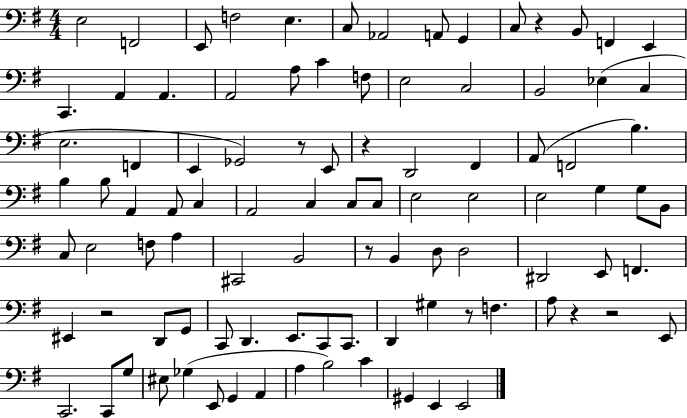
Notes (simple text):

E3/h F2/h E2/e F3/h E3/q. C3/e Ab2/h A2/e G2/q C3/e R/q B2/e F2/q E2/q C2/q. A2/q A2/q. A2/h A3/e C4/q F3/e E3/h C3/h B2/h Eb3/q C3/q E3/h. F2/q E2/q Gb2/h R/e E2/e R/q D2/h F#2/q A2/e F2/h B3/q. B3/q B3/e A2/q A2/e C3/q A2/h C3/q C3/e C3/e E3/h E3/h E3/h G3/q G3/e B2/e C3/e E3/h F3/e A3/q C#2/h B2/h R/e B2/q D3/e D3/h D#2/h E2/e F2/q. E#2/q R/h D2/e G2/e C2/e D2/q. E2/e. C2/e C2/e. D2/q G#3/q R/e F3/q. A3/e R/q R/h E2/e C2/h. C2/e G3/e E#3/e Gb3/q E2/e G2/q A2/q A3/q B3/h C4/q G#2/q E2/q E2/h